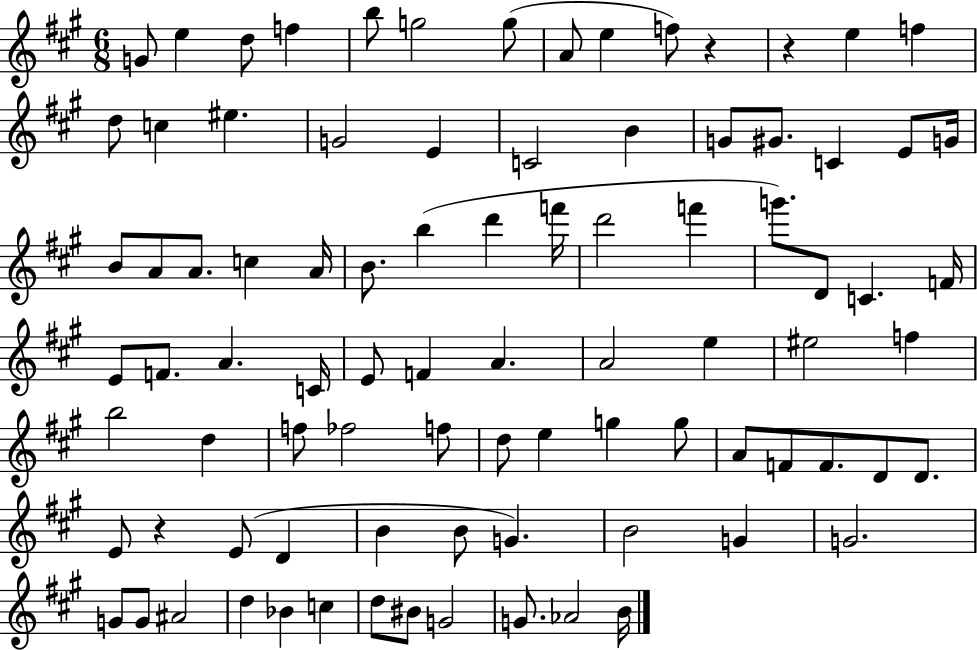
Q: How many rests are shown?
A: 3